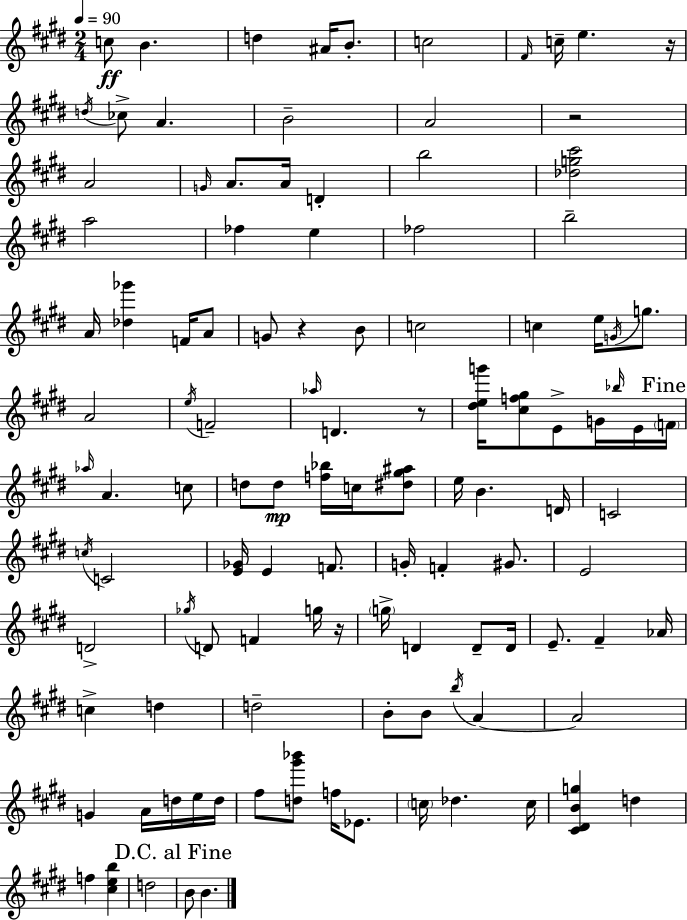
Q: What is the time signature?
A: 2/4